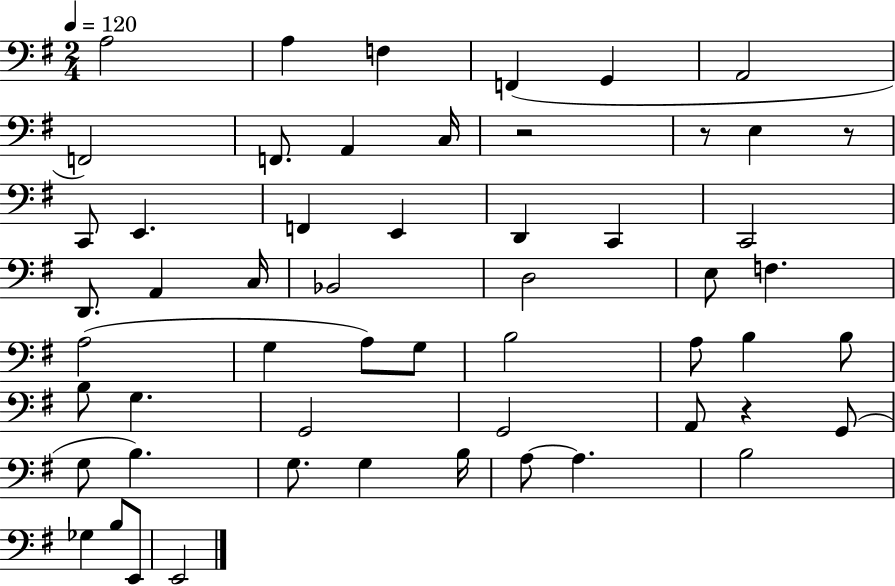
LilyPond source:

{
  \clef bass
  \numericTimeSignature
  \time 2/4
  \key g \major
  \tempo 4 = 120
  a2 | a4 f4 | f,4( g,4 | a,2 | \break f,2) | f,8. a,4 c16 | r2 | r8 e4 r8 | \break c,8 e,4. | f,4 e,4 | d,4 c,4 | c,2 | \break d,8. a,4 c16 | bes,2 | d2 | e8 f4. | \break a2( | g4 a8) g8 | b2 | a8 b4 b8 | \break b8 g4. | g,2 | g,2 | a,8 r4 g,8( | \break g8 b4.) | g8. g4 b16 | a8~ a4. | b2 | \break ges4 b8 e,8 | e,2 | \bar "|."
}